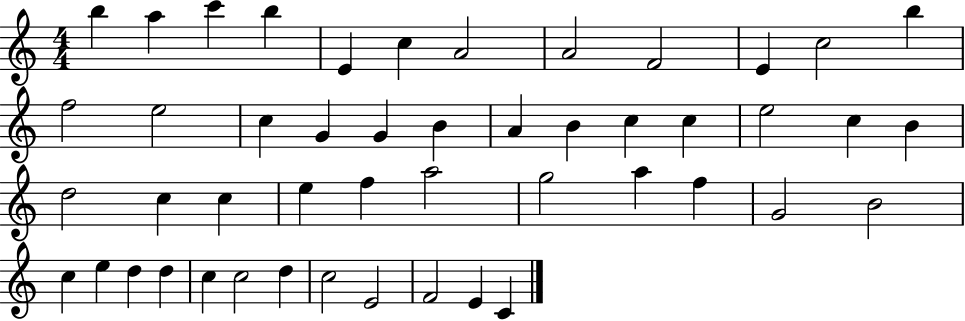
B5/q A5/q C6/q B5/q E4/q C5/q A4/h A4/h F4/h E4/q C5/h B5/q F5/h E5/h C5/q G4/q G4/q B4/q A4/q B4/q C5/q C5/q E5/h C5/q B4/q D5/h C5/q C5/q E5/q F5/q A5/h G5/h A5/q F5/q G4/h B4/h C5/q E5/q D5/q D5/q C5/q C5/h D5/q C5/h E4/h F4/h E4/q C4/q